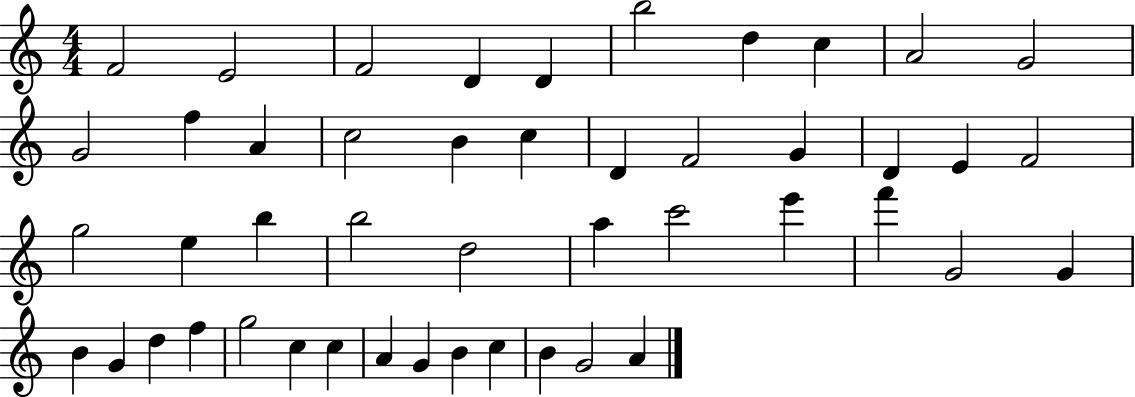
X:1
T:
M:4/4
L:1/8
K:C
F4 E4 | F4 D2 D2 | b4 d2 c2 | A4 G4 |
G4 f2 A2 | c4 B2 c2 | D2 F4 G2 | D2 E2 F4 |
g4 e2 b2 | b4 d4 | a2 c'4 e'2 | f'2 G4 G2 |
B2 G2 d2 f2 | g4 c2 c2 | A2 G2 B2 c2 | B2 G4 A2 |]